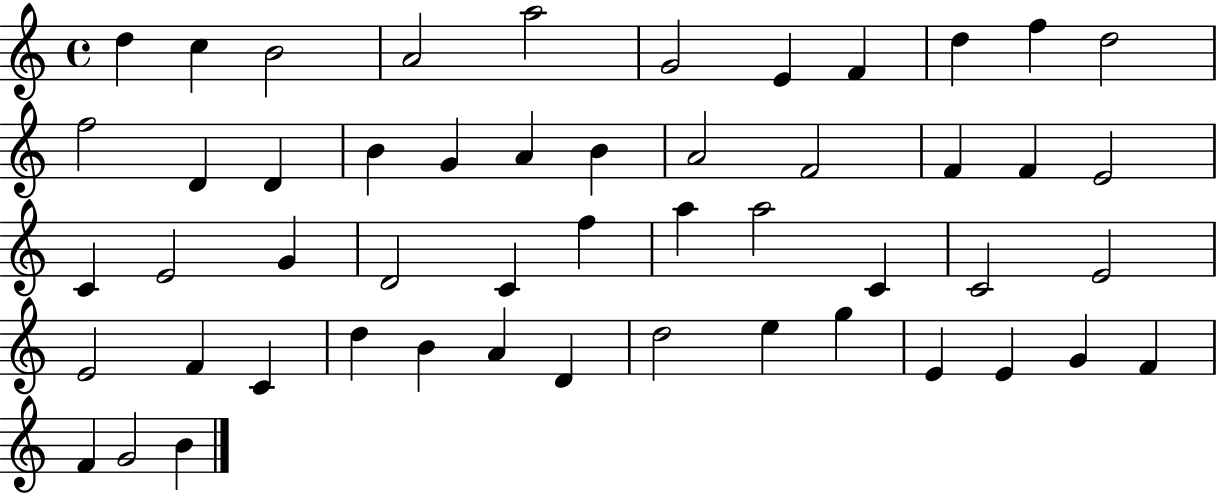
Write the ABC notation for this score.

X:1
T:
M:C
L:1/8
K:C
d2 c2 B4 | A4 a4 | G4 E2 F2 | d2 f2 d4 |
f4 D2 D2 | B2 G2 A2 B2 | A4 F4 | F2 F2 E4 |
C2 E4 G2 | D4 C2 f2 | a2 a4 C2 | C4 E4 |
E4 F2 C2 | d2 B2 A2 D2 | d4 e2 g2 | E2 E2 G2 F2 |
F2 G4 B2 |]